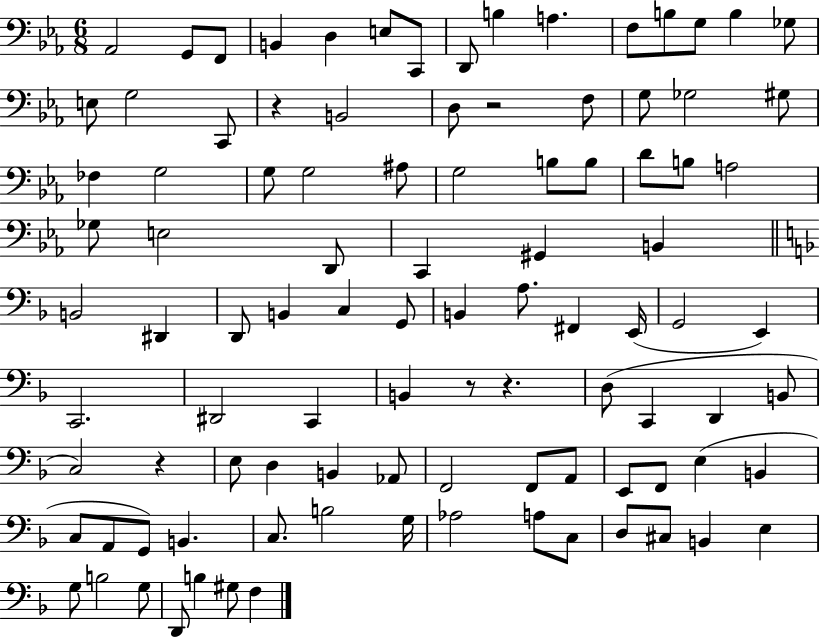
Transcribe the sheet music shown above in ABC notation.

X:1
T:
M:6/8
L:1/8
K:Eb clef=bass
A,,4 G,, F,, | =B,,2 D,2 =E, C,, | D,, =B,2 =A,3 | F, =B, G, =B,2 _G, |
=E, G,4 C,, | z2 =B,,4 | D, z4 F, | G, _G,4 ^G, |
_F,2 G,4 | G, G,4 ^A, | G,4 =B, =B, | D =B, =A,4 |
_G, =E,4 D,, | C,,2 ^G,,2 =B,,2 ||
K:F clef=bass
=B,,4 ^D,,2 | D,, =B,,2 C,2 G,, | =B,,2 A,3/2 ^F,,2 (E,,/2 | G,,4 E,,2) |
C,,6 | ^D,,4 C,,2 | =B,,2 z z3 | (D, C,,2 D,,2 =B,, |
C,4) z2 | E, D,2 =B,,2 _A,, | F,,4 F,, A,, | E,, F,, (E,2 =B,,2 |
C, A,, G,,) =B,,3 | C,3/2 =B,4 G,/2 | _A,4 =A, C, | D, ^C, =B,,2 E,2 |
G, =B,4 G, | D,, =B,2 ^G, F,2 |]